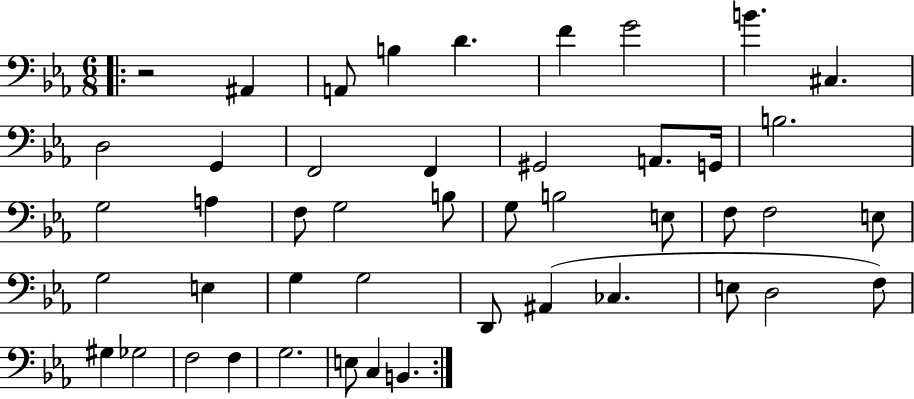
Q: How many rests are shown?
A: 1